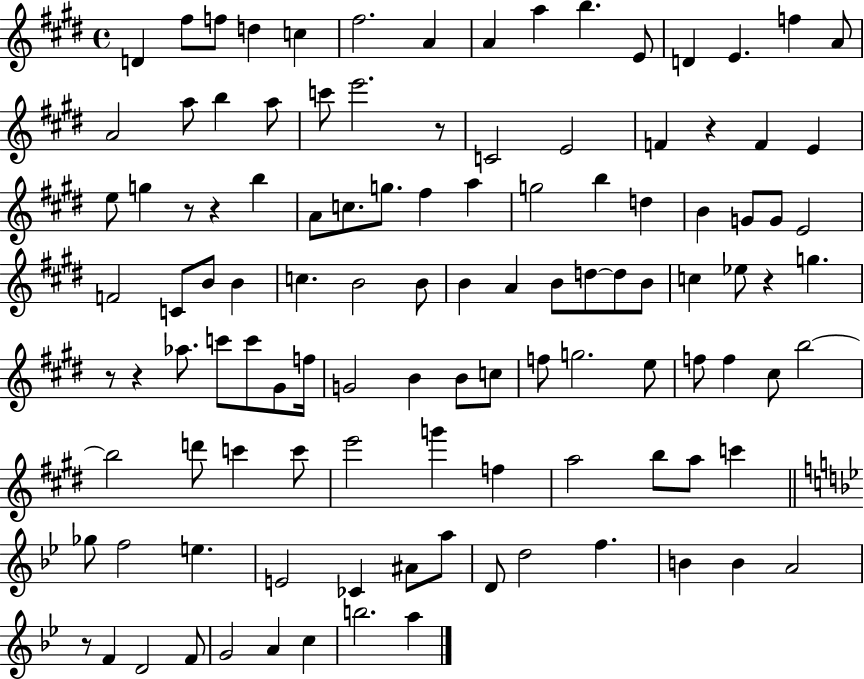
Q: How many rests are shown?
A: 8